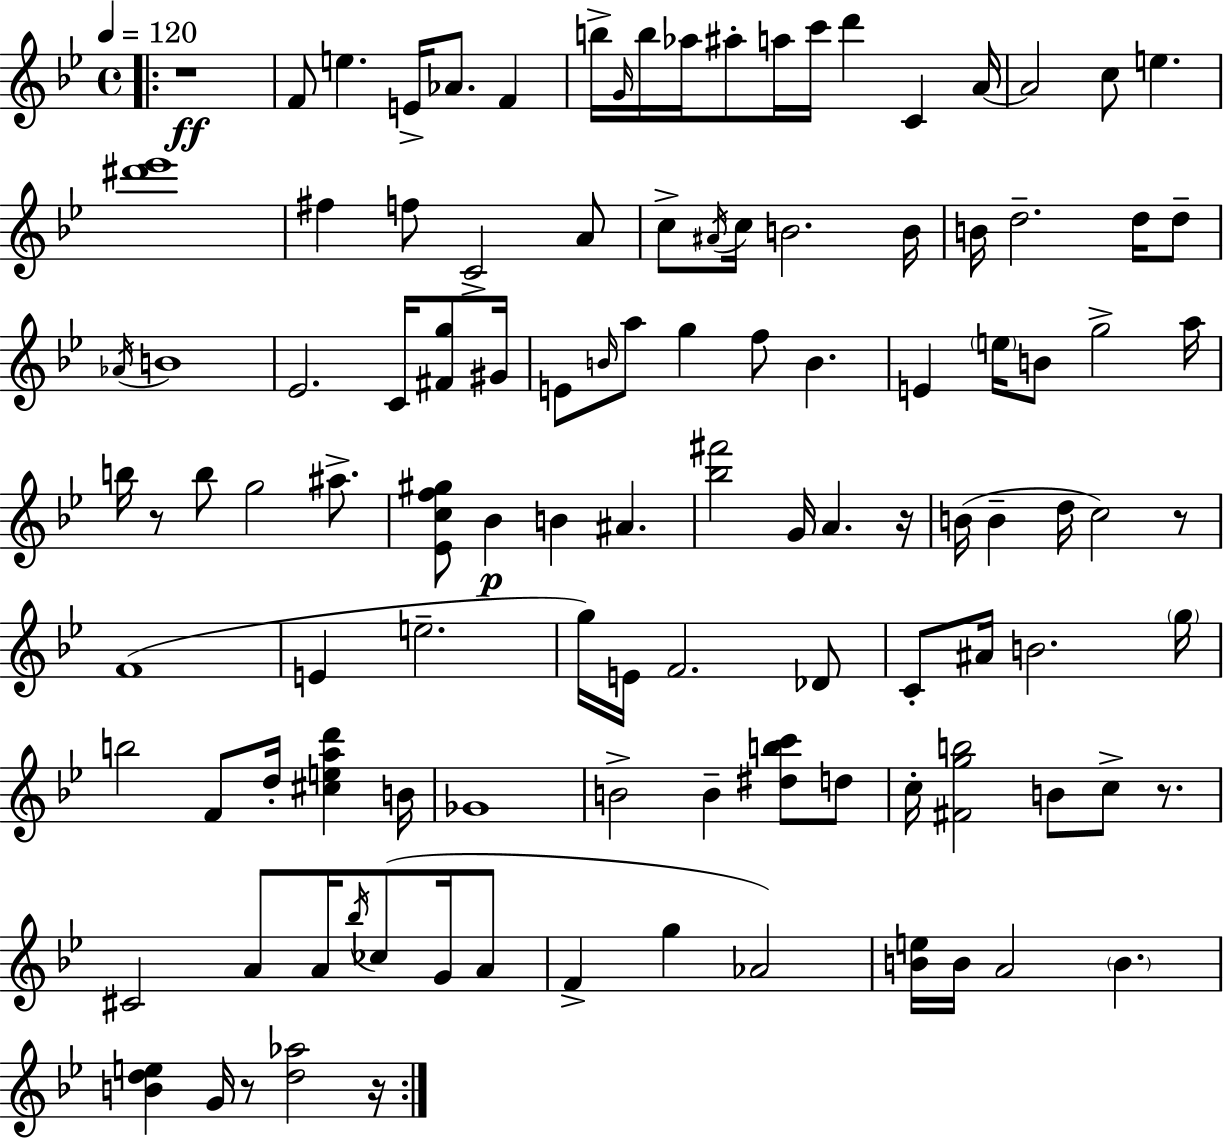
{
  \clef treble
  \time 4/4
  \defaultTimeSignature
  \key bes \major
  \tempo 4 = 120
  \repeat volta 2 { \bar ".|:" r1\ff | f'8 e''4. e'16-> aes'8. f'4 | b''16-> \grace { g'16 } b''16 aes''16 ais''8-. a''16 c'''16 d'''4 c'4 a'16~ | a'2 c''8 e''4. | \break <dis''' ees'''>1 | fis''4 f''8 c'2-> a'8 | c''8-> \acciaccatura { ais'16 } c''16 b'2. b'16 | b'16 d''2.-- d''16 d''8-- | \break \acciaccatura { aes'16 } b'1 | ees'2. c'16 <fis' g''>8 gis'16 | e'8 \grace { b'16 } a''8 g''4 f''8 b'4. | e'4 \parenthesize e''16 b'8 g''2-> a''16 | \break b''16 r8 b''8 g''2 ais''8.-> | <ees' c'' f'' gis''>8 bes'4\p b'4 ais'4. | <bes'' fis'''>2 g'16 a'4. r16 | b'16( b'4-- d''16 c''2) r8 | \break f'1( | e'4 e''2.-- | g''16) e'16 f'2. des'8 | c'8-. ais'16 b'2. \parenthesize g''16 | \break b''2 f'8 d''16-. <cis'' e'' a'' d'''>4 b'16 | ges'1 | b'2-> b'4-- <dis'' b'' c'''>8 d''8 | c''16-. <fis' g'' b''>2 b'8 c''8-> r8. | \break cis'2 a'8 a'16 \acciaccatura { bes''16 } ces''8( g'16 a'8 | f'4-> g''4 aes'2) | <b' e''>16 b'16 a'2 \parenthesize b'4. | <b' d'' e''>4 g'16 r8 <d'' aes''>2 r16 | \break }
}